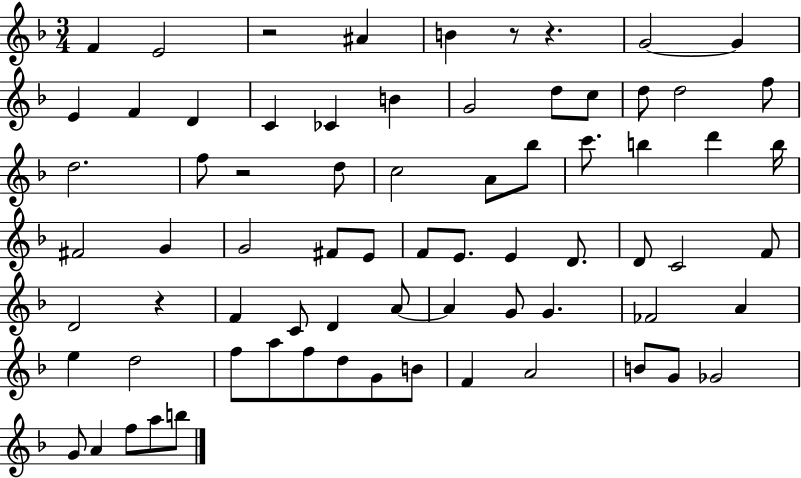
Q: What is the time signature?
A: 3/4